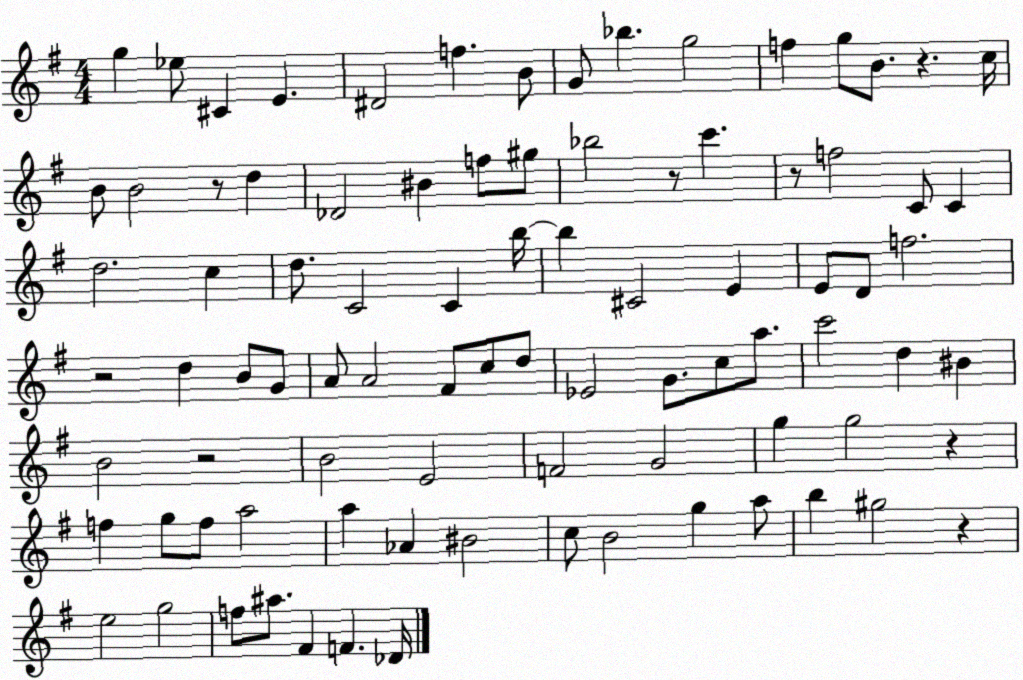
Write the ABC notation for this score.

X:1
T:
M:4/4
L:1/8
K:G
g2 _e ^C2 =E3 | ^D4 =f3 B | G _b3 g4 | =f2 g B3/2 z3 c/2 |
B B4 z d2 | _D4 ^B2 =f ^g | _b4 z c'3 | z =f4 C C2 |
d6 c2 | d3/2 C4 C2 b/2- | b2 ^C4 E2 | E D =f6 |
z4 d2 B G | A A4 F c d | _E4 G3/2 c a3/2 | c'4 d2 ^B2 |
B4 z4 | B4 E4 | =F4 G4 | g2 g4 z2 |
=f2 g =f a4 | a2 _A2 ^B4 | c B4 g2 a | b2 ^g4 z2 |
e4 g4 | =f ^a3/2 ^F2 =F3 _D/2 |]